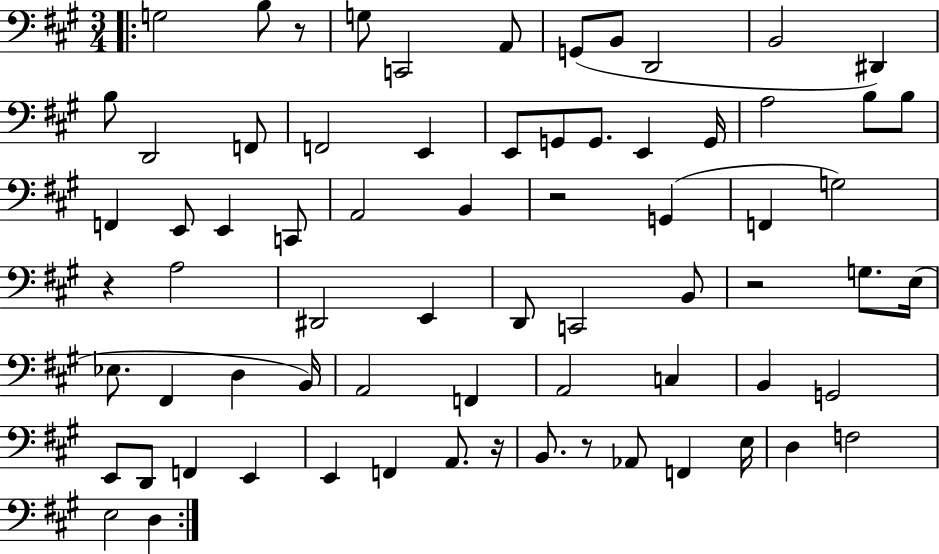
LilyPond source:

{
  \clef bass
  \numericTimeSignature
  \time 3/4
  \key a \major
  \repeat volta 2 { \bar ".|:" g2 b8 r8 | g8 c,2 a,8 | g,8( b,8 d,2 | b,2 dis,4) | \break b8 d,2 f,8 | f,2 e,4 | e,8 g,8 g,8. e,4 g,16 | a2 b8 b8 | \break f,4 e,8 e,4 c,8 | a,2 b,4 | r2 g,4( | f,4 g2) | \break r4 a2 | dis,2 e,4 | d,8 c,2 b,8 | r2 g8. e16( | \break ees8. fis,4 d4 b,16) | a,2 f,4 | a,2 c4 | b,4 g,2 | \break e,8 d,8 f,4 e,4 | e,4 f,4 a,8. r16 | b,8. r8 aes,8 f,4 e16 | d4 f2 | \break e2 d4 | }
}